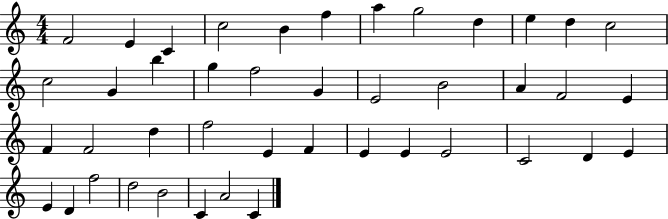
X:1
T:
M:4/4
L:1/8
K:C
F4 E2 C2 | c4 B2 f2 | a2 g4 d2 | e2 d2 c4 |
c4 G2 b2 | g2 f4 G2 | E4 B4 | A2 F4 E2 |
F2 F4 d2 | f4 E2 F2 | E2 E2 E4 | C4 D2 E2 |
E2 D2 f4 | d4 B4 | C2 A4 C2 |]